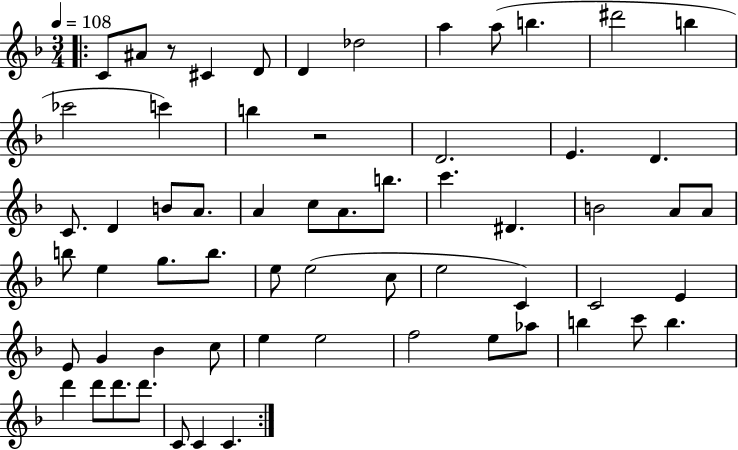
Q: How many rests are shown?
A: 2